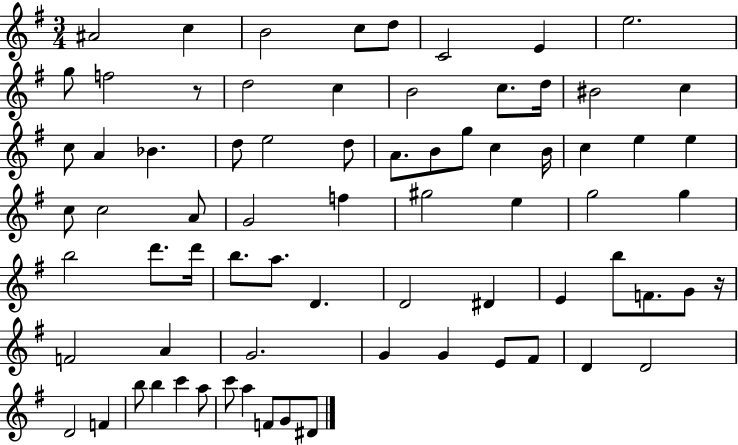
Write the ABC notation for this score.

X:1
T:
M:3/4
L:1/8
K:G
^A4 c2 | B4 c d | C4 E2 | e6 |
g =f4 z | d4 c2 | B4 c3/2 d/2 | ^B4 c2 |
c A2 _B3 | d e4 d | A3/2 B g c2 B/2 | c2 e2 e2 |
c c4 A | G4 =f2 | ^g4 e2 | g4 g2 |
b4 d'3/2 d'/2 | b3/2 a3/2 D3 | D4 ^D2 | E2 b =F3/2 G z/2 |
=F4 A2 | G6 | G2 G2 E F | D2 D4 |
D4 =F2 | b b2 c'2 a | c' a2 =F G ^D |]